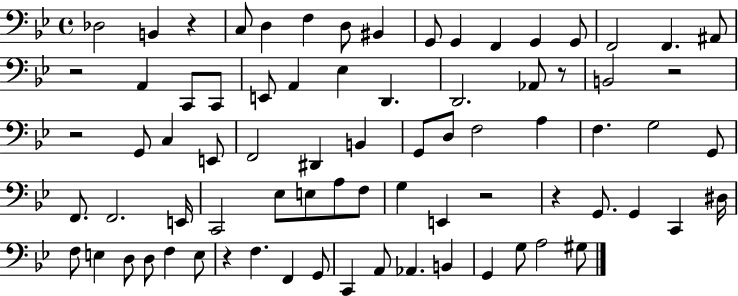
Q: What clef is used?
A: bass